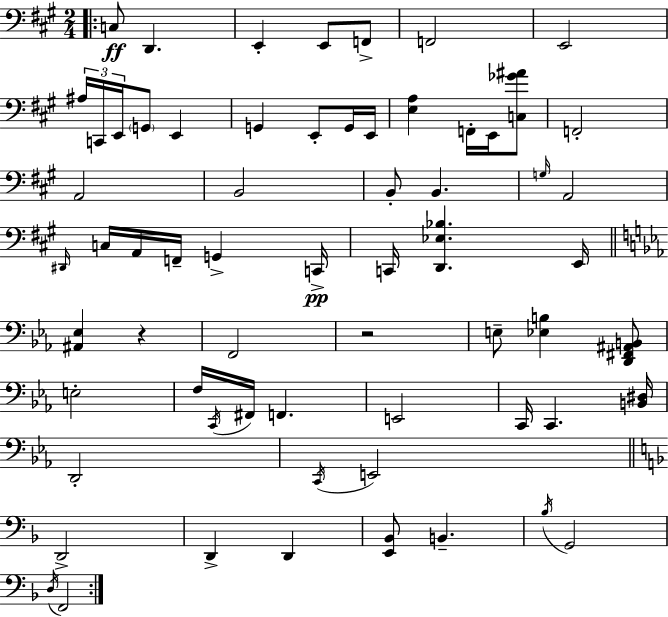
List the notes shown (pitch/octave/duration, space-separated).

C3/e D2/q. E2/q E2/e F2/e F2/h E2/h 3(A#3/s C2/s E2/s) G2/e E2/q G2/q E2/e G2/s E2/s [E3,A3]/q F2/s E2/s [C3,Gb4,A#4]/e F2/h A2/h B2/h B2/e B2/q. {G3/s} A2/h {D#2/s} C3/s A2/s F2/s G2/q C2/s C2/s [D2,Eb3,Bb3]/q. E2/s [A#2,Eb3]/q R/q F2/h R/h E3/e [Eb3,B3]/q [D2,F#2,A#2,B2]/e E3/h F3/s {C2/s} F#2/s F2/q. E2/h C2/s C2/q. [B2,D#3]/s D2/h {C2/s} E2/h D2/h D2/q D2/q [E2,Bb2]/e B2/q. {Bb3/s} G2/h {D3/s} F2/h